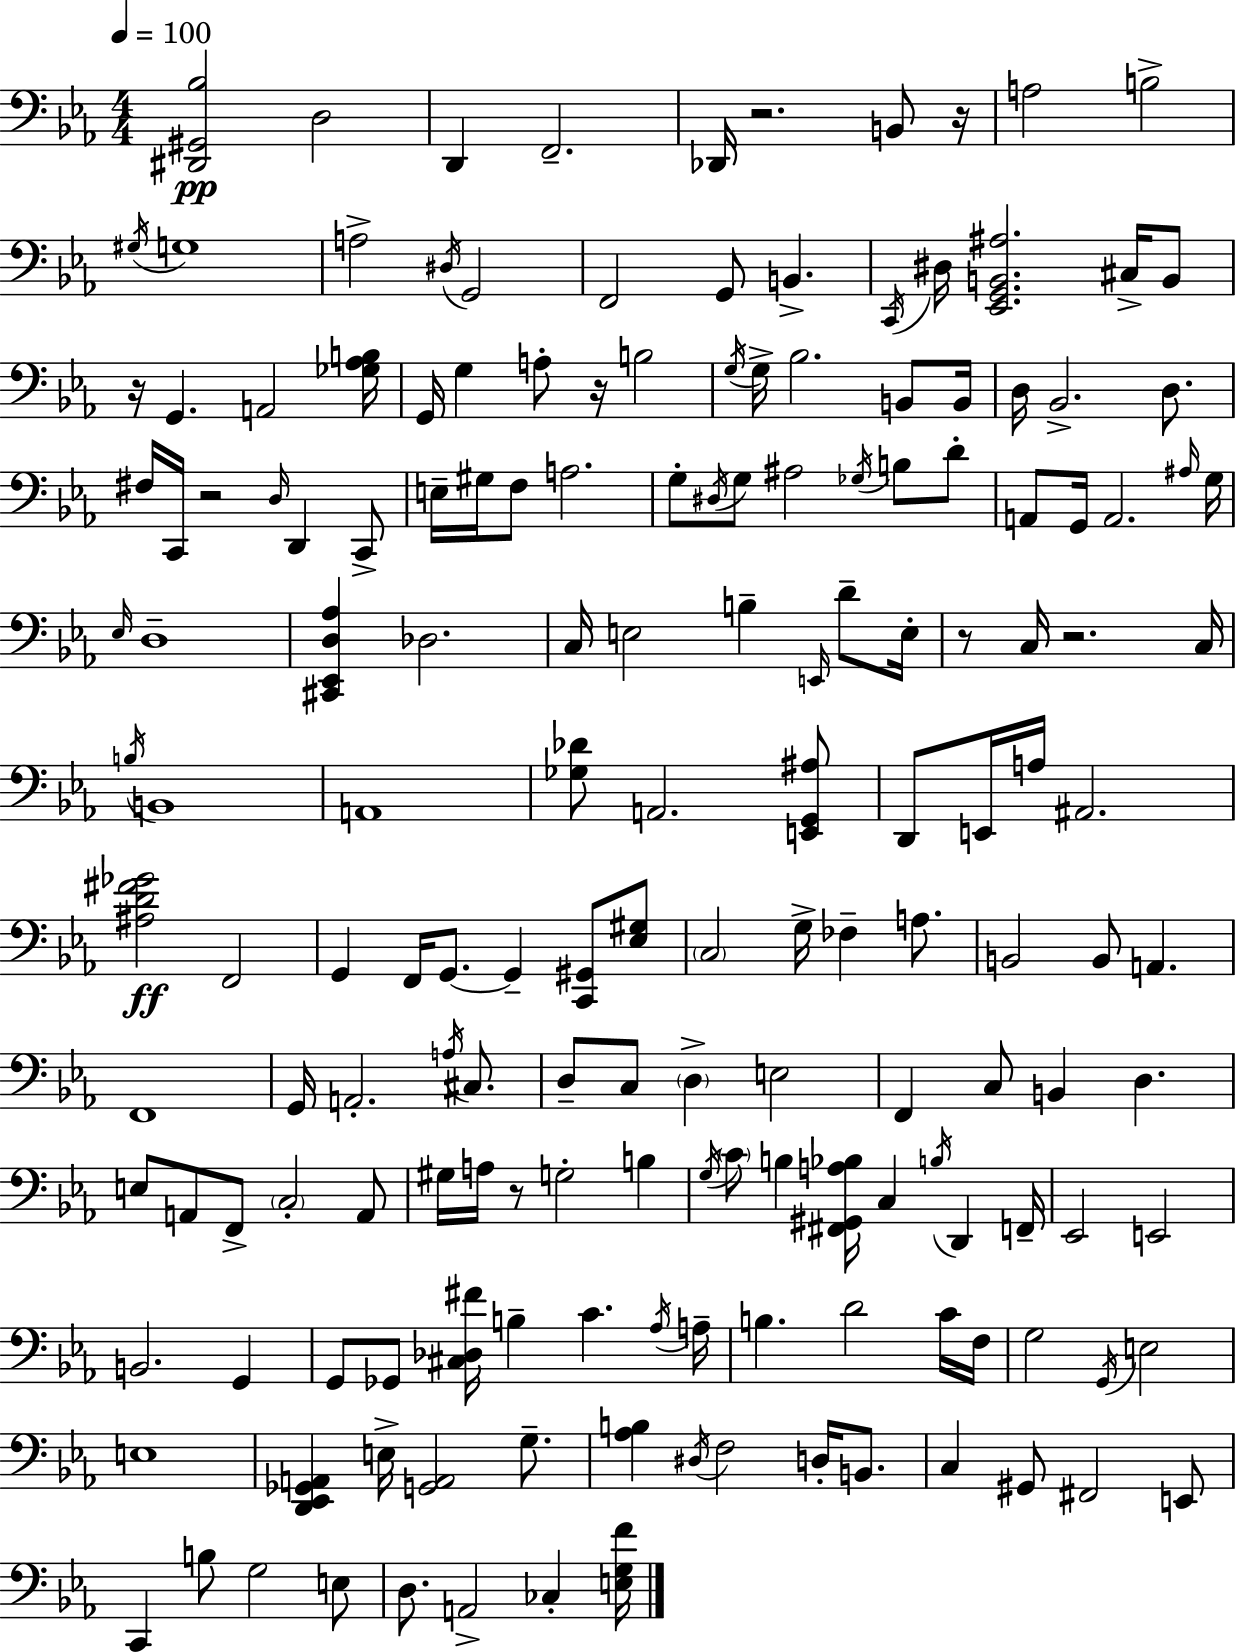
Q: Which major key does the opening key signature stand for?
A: Eb major